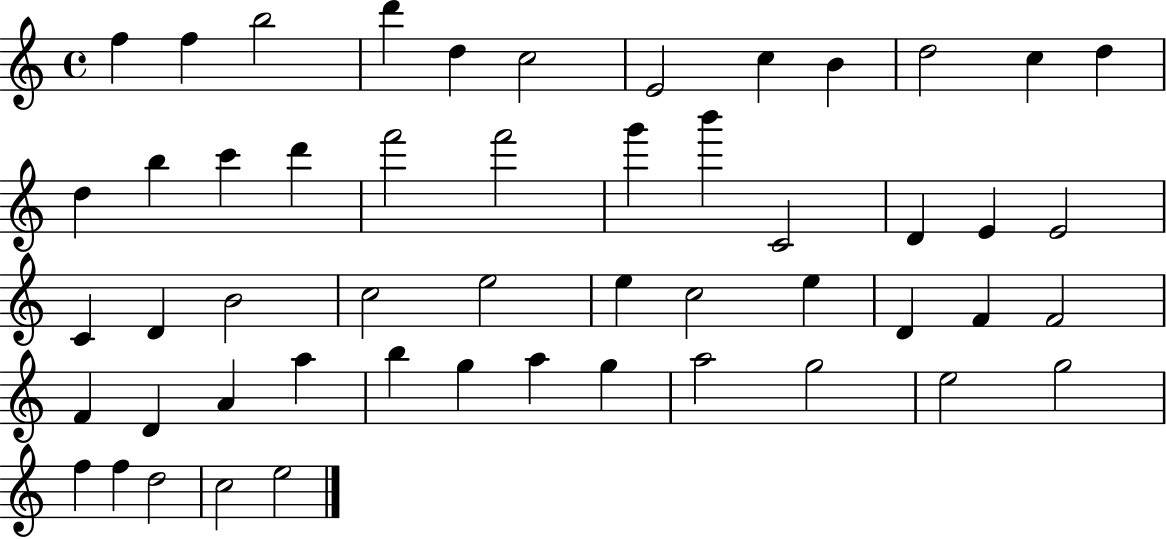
X:1
T:
M:C
L:1/8
K:C
f2 f2 b4 | d'2 d2 c4 | E4 c2 B2 | d4 c2 d2 |
d2 b2 c'2 d'2 | f'4 f'4 | g'2 b'2 C4 | D2 E2 E4 |
C2 D2 B4 | c4 e4 | e2 c4 e2 | D2 F2 F4 |
F2 D2 A2 a2 | b2 g2 a2 g2 | a4 g4 | e4 g4 |
f2 f2 d4 | c4 e4 |]